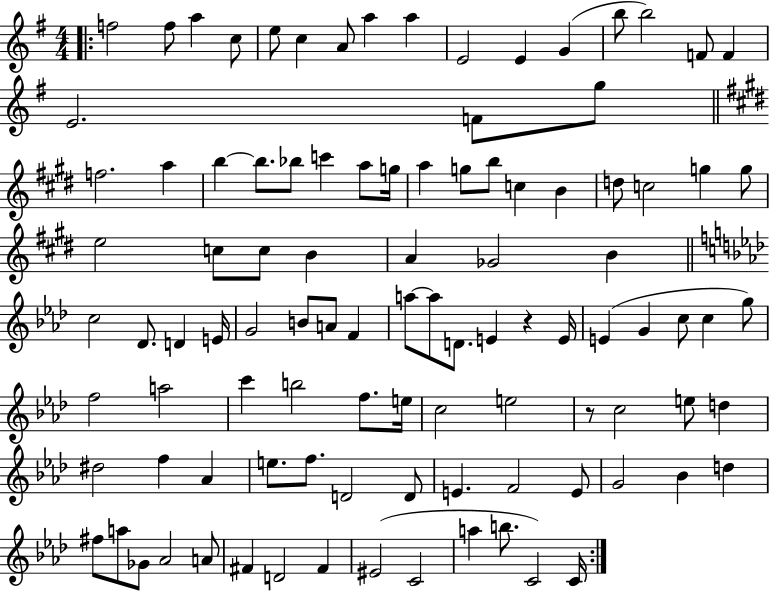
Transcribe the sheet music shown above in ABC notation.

X:1
T:
M:4/4
L:1/8
K:G
|: =f4 =f a2 c | e c2 A a2 a2 | E4 E2 (G2 | b b4) =F =F2 |
E6 =F g ||
K:E
=f6 a2 | b2- b3/2 _b =c'2 a =g/2 | a2 =g b =c2 B2 | =d =c4 =g2 =g |
e4 =c =c B2 | A2 _G4 B2 ||
K:Ab
c4 D3/2 =D2 =E/2 | G4 =B =A F2 | =a- =a =D3/2 =E2 z2 =E/2 | (=E2 G2 c c2 g) |
f4 =a4 | c'2 =b4 f3/2 =e/2 | c4 =e4 | z c4 =e =d2 |
^d4 f2 A2 | =e3/2 f3/2 =D4 =D | =E3 F4 =E | G4 B2 =d2 |
^f =a _G _A4 =A | ^F2 =D4 ^F2 | (^E4 C4 | =a2 =b3/2 C4) C/2 :|